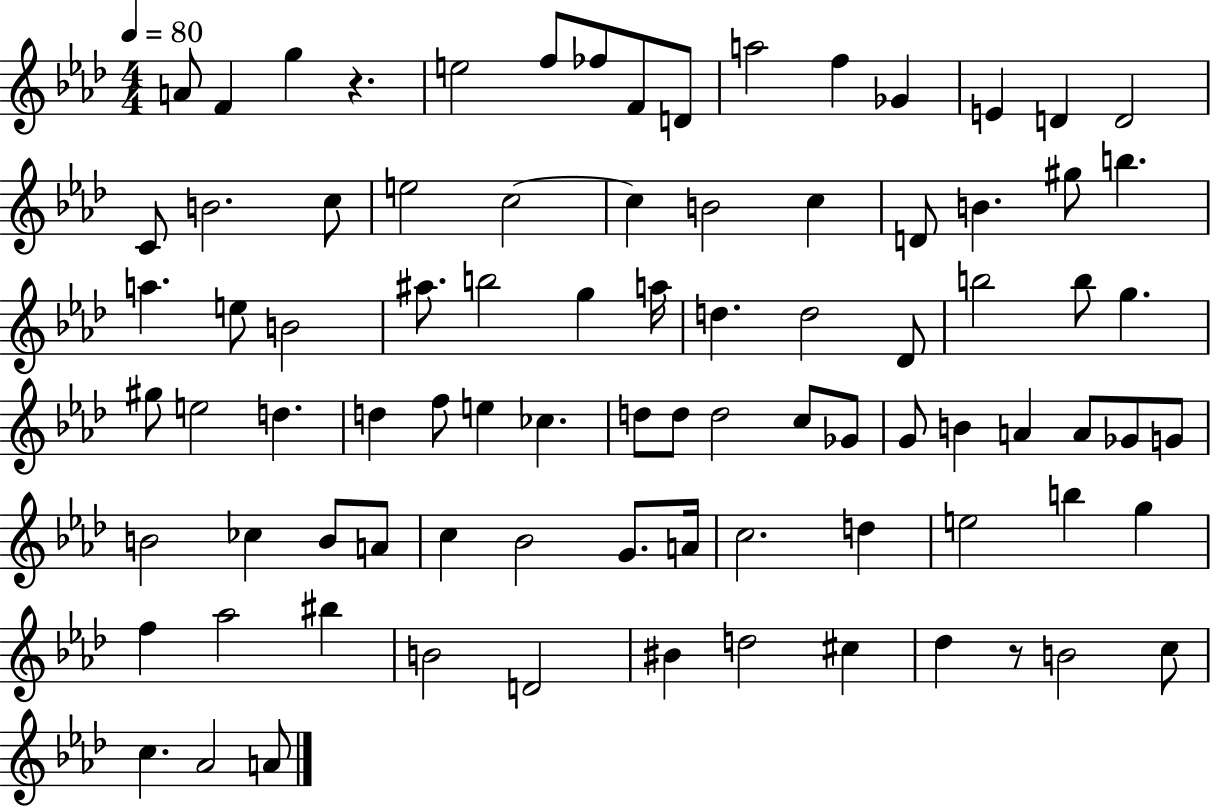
X:1
T:
M:4/4
L:1/8
Q:1/4=80
K:Ab
=A F2 g2 z3 | =e4 f _f =F =D | =a4 f2 _G2 | =E2 =D2 =D4 |
C =B6 c | =e4 c4- | c2 =B4 c2 | =D =B3 ^g =b3 |
=a3 =e =B4 | ^a3/2 =b4 g2 =a/2 | =d3 =d4 _D | =b4 =b g3 |
^g =e4 =d3 | =d2 f =e2 _c3 | =d =d =d4 c _G | G =B2 =A2 =A _G =G |
=B4 _c2 =B =A | c2 B4 G3/2 =A/2 | c6 =d2 | =e4 =b2 g2 |
f2 a4 ^b2 | =B4 =D4 | ^B2 =d4 ^c2 | d2 z =B4 c |
c3 A4 =A |]